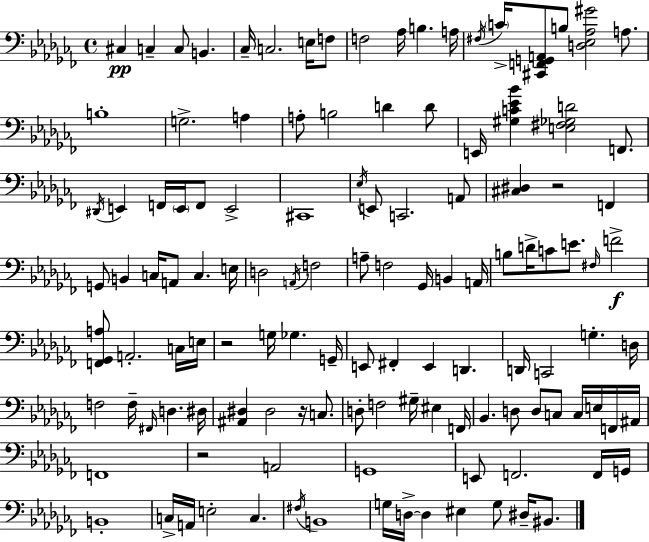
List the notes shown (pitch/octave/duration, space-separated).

C#3/q C3/q C3/e B2/q. Cb3/s C3/h. E3/s F3/e F3/h Ab3/s B3/q. A3/s {F#3/s} C4/s [C#2,F2,G2,A2]/e B3/e [D3,Eb3,Ab3,G#4]/h A3/e. B3/w G3/h. A3/q A3/e B3/h D4/q D4/e E2/s [G#3,C4,Eb4,Bb4]/q [E3,F#3,Gb3,D4]/h F2/e. {D#2/s} E2/q F2/s E2/s F2/e E2/h C#2/w {Eb3/s} E2/e C2/h. A2/e [C#3,D#3]/q R/h F2/q G2/e B2/q C3/s A2/e C3/q. E3/s D3/h {A2/s} F3/h A3/e F3/h Gb2/s B2/q A2/s B3/e D4/s C4/e E4/e. {F#3/s} F4/h [F2,Gb2,A3]/e A2/h. C3/s E3/s R/h G3/s Gb3/q. G2/s E2/e F#2/q E2/q D2/q. D2/s C2/h G3/q. D3/s F3/h F3/s {F#2/s} D3/q. D#3/s [A#2,D#3]/q D#3/h R/s C3/e. D3/e F3/h G#3/s E#3/q F2/s Bb2/q. D3/e D3/e C3/e C3/s E3/s F2/s A#2/s F2/w R/h A2/h G2/w E2/e F2/h. F2/s G2/s B2/w C3/s A2/s E3/h C3/q. {F#3/s} B2/w G3/s D3/s D3/q E#3/q G3/e D#3/s B#2/e.